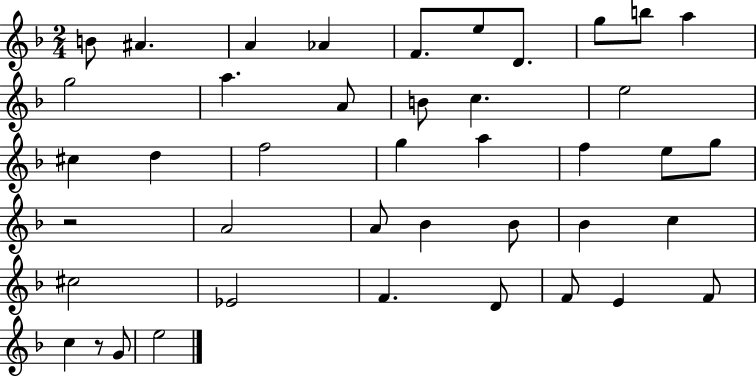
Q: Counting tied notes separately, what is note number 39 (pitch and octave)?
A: G4